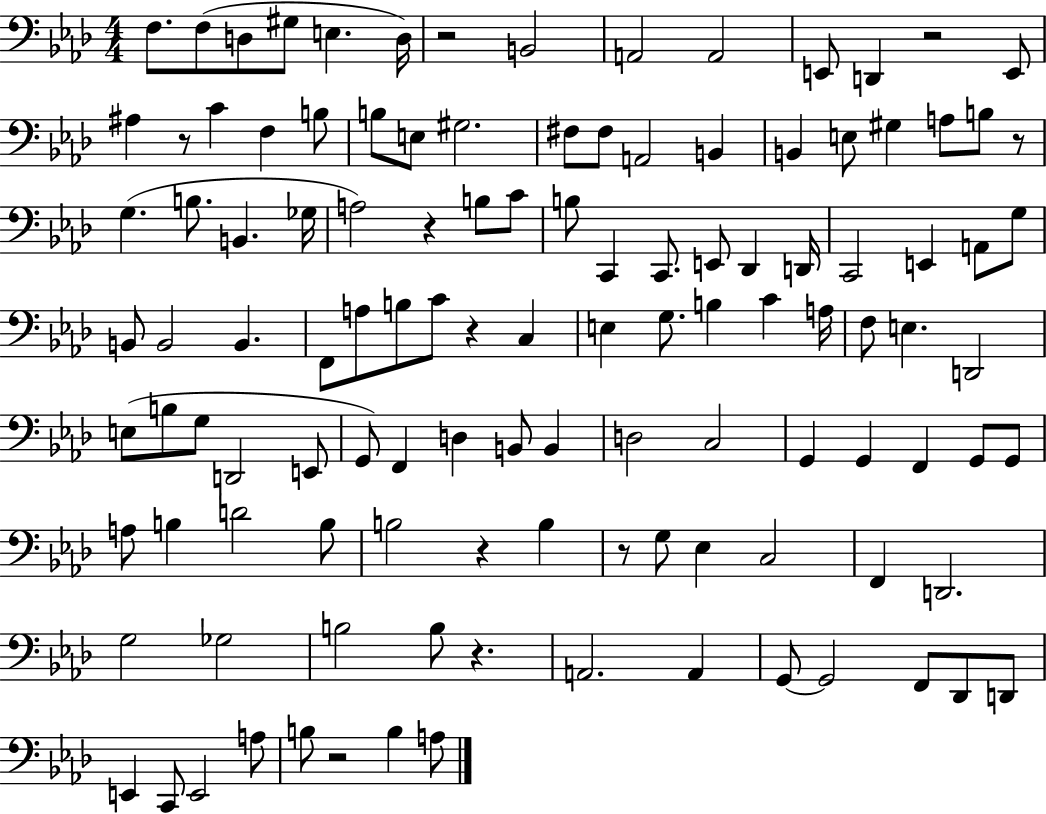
{
  \clef bass
  \numericTimeSignature
  \time 4/4
  \key aes \major
  f8. f8( d8 gis8 e4. d16) | r2 b,2 | a,2 a,2 | e,8 d,4 r2 e,8 | \break ais4 r8 c'4 f4 b8 | b8 e8 gis2. | fis8 fis8 a,2 b,4 | b,4 e8 gis4 a8 b8 r8 | \break g4.( b8. b,4. ges16 | a2) r4 b8 c'8 | b8 c,4 c,8. e,8 des,4 d,16 | c,2 e,4 a,8 g8 | \break b,8 b,2 b,4. | f,8 a8 b8 c'8 r4 c4 | e4 g8. b4 c'4 a16 | f8 e4. d,2 | \break e8( b8 g8 d,2 e,8 | g,8) f,4 d4 b,8 b,4 | d2 c2 | g,4 g,4 f,4 g,8 g,8 | \break a8 b4 d'2 b8 | b2 r4 b4 | r8 g8 ees4 c2 | f,4 d,2. | \break g2 ges2 | b2 b8 r4. | a,2. a,4 | g,8~ g,2 f,8 des,8 d,8 | \break e,4 c,8 e,2 a8 | b8 r2 b4 a8 | \bar "|."
}